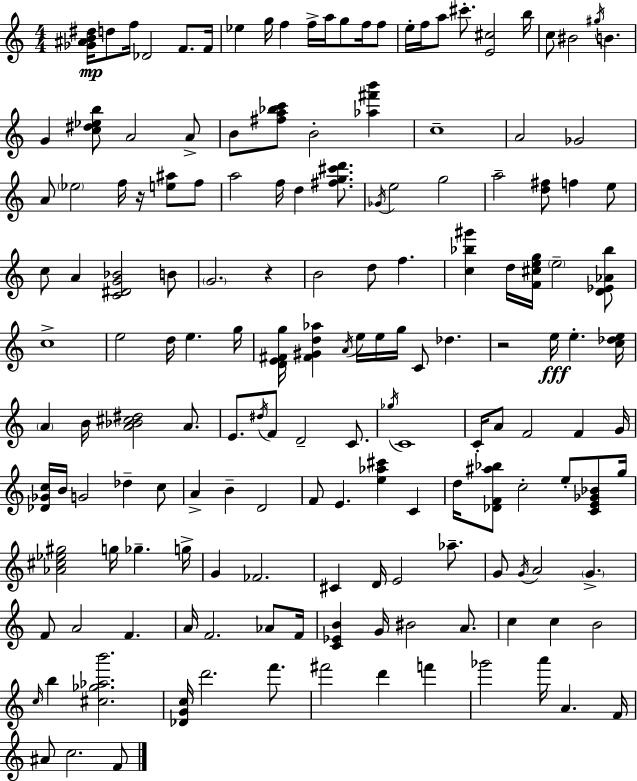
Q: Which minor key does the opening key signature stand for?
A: A minor